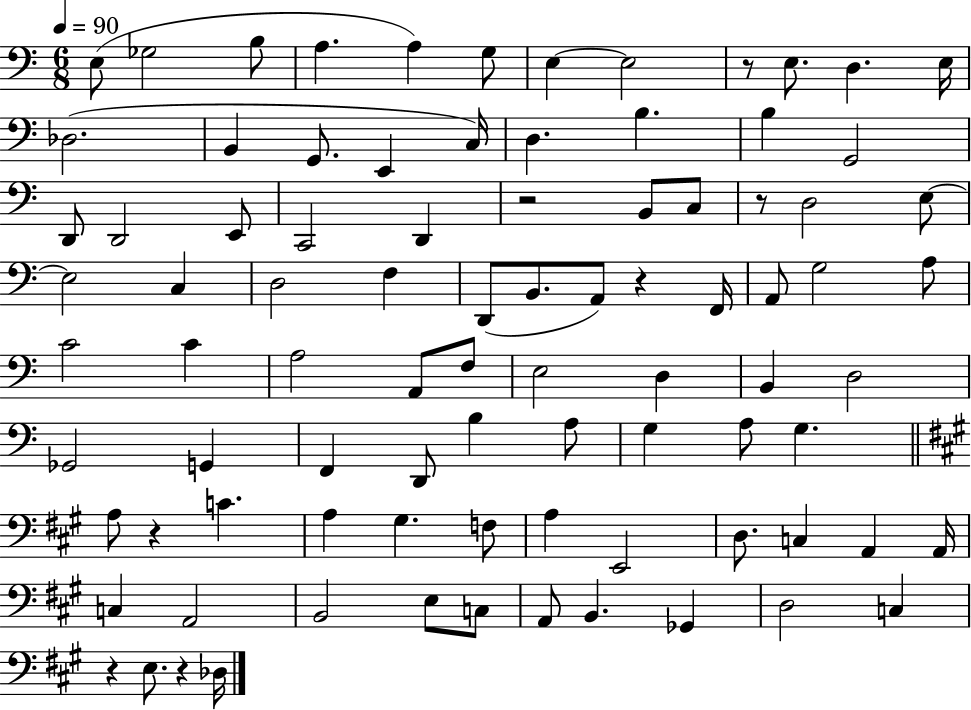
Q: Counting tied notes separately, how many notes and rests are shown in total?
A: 88